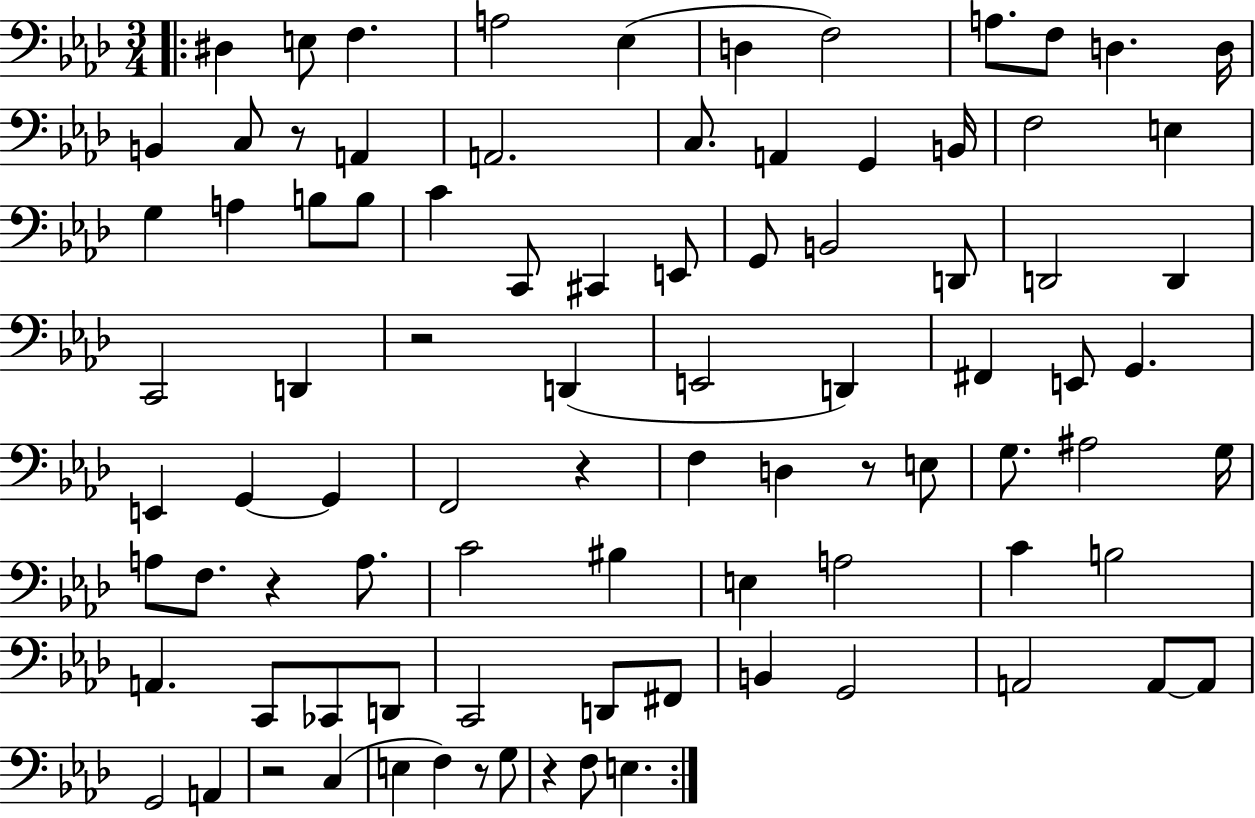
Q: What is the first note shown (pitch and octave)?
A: D#3